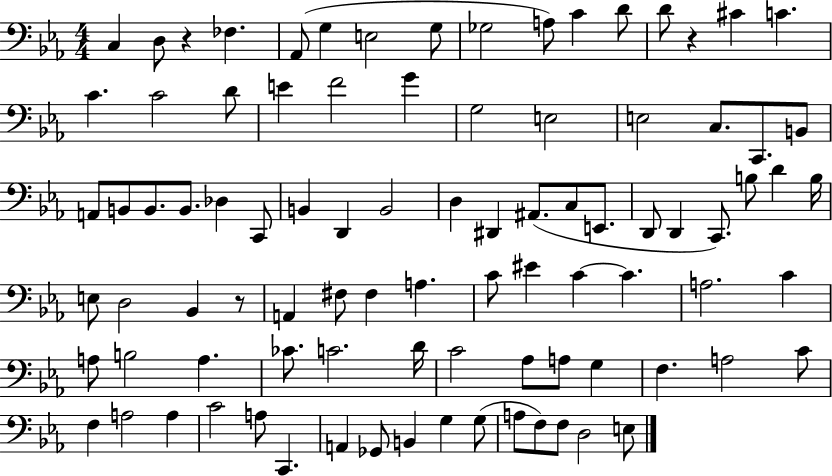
C3/q D3/e R/q Fb3/q. Ab2/e G3/q E3/h G3/e Gb3/h A3/e C4/q D4/e D4/e R/q C#4/q C4/q. C4/q. C4/h D4/e E4/q F4/h G4/q G3/h E3/h E3/h C3/e. C2/e. B2/e A2/e B2/e B2/e. B2/e. Db3/q C2/e B2/q D2/q B2/h D3/q D#2/q A#2/e. C3/e E2/e. D2/e D2/q C2/e. B3/e D4/q B3/s E3/e D3/h Bb2/q R/e A2/q F#3/e F#3/q A3/q. C4/e E#4/q C4/q C4/q. A3/h. C4/q A3/e B3/h A3/q. Cb4/e. C4/h. D4/s C4/h Ab3/e A3/e G3/q F3/q. A3/h C4/e F3/q A3/h A3/q C4/h A3/e C2/q. A2/q Gb2/e B2/q G3/q G3/e A3/e F3/e F3/e D3/h E3/e